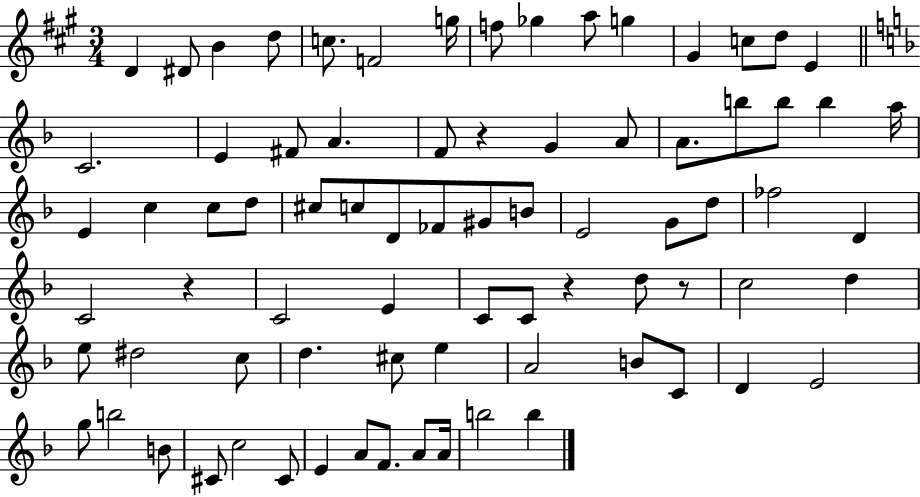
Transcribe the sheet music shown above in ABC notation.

X:1
T:
M:3/4
L:1/8
K:A
D2 ^D B2 =d | =c3/2 =F4 =g/2 | =f _g2 a =g2 | G2 =c d E2 ||
K:Dm
C6 | E2 ^F A3 | F z2 G2 A | A3/2 =b =b =b2 a/2 |
E2 c2 c d | ^c =c D _F ^G =B | E4 G d | _f4 D2 |
C4 z2 | C4 E2 | C C z2 d z | c4 d2 |
e ^d4 c | d3 ^c e2 | A4 =B C | D2 E4 |
g =b4 =B | ^C =c4 ^C | E2 A F3/2 A A/2 | =b4 =b2 |]